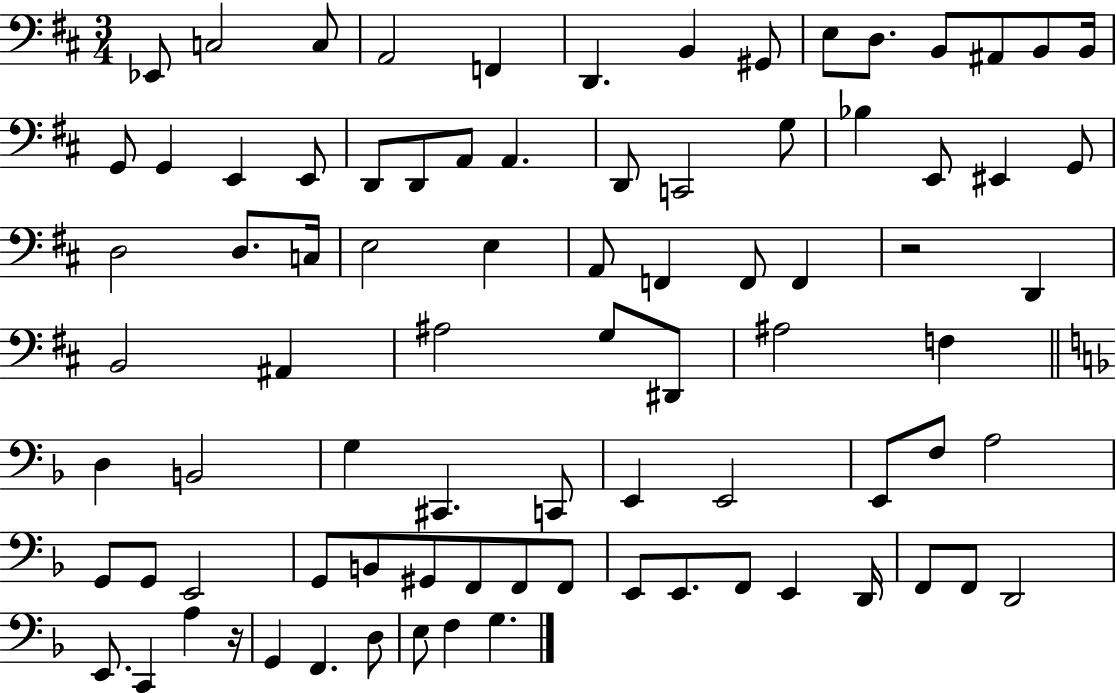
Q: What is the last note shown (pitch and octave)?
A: G3